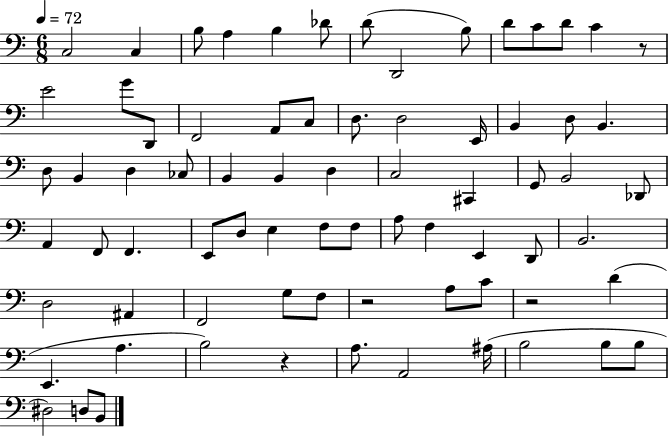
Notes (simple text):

C3/h C3/q B3/e A3/q B3/q Db4/e D4/e D2/h B3/e D4/e C4/e D4/e C4/q R/e E4/h G4/e D2/e F2/h A2/e C3/e D3/e. D3/h E2/s B2/q D3/e B2/q. D3/e B2/q D3/q Cb3/e B2/q B2/q D3/q C3/h C#2/q G2/e B2/h Db2/e A2/q F2/e F2/q. E2/e D3/e E3/q F3/e F3/e A3/e F3/q E2/q D2/e B2/h. D3/h A#2/q F2/h G3/e F3/e R/h A3/e C4/e R/h D4/q E2/q. A3/q. B3/h R/q A3/e. A2/h A#3/s B3/h B3/e B3/e D#3/h D3/e B2/e